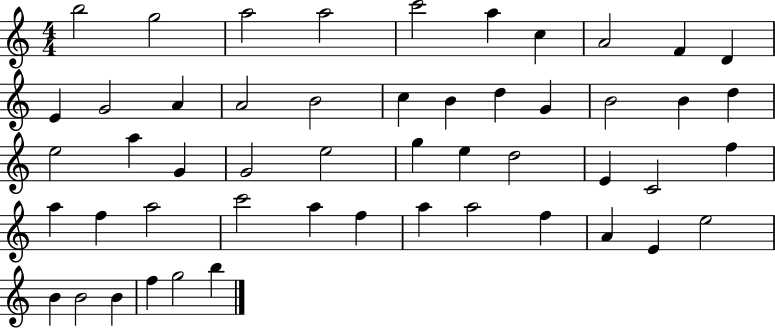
{
  \clef treble
  \numericTimeSignature
  \time 4/4
  \key c \major
  b''2 g''2 | a''2 a''2 | c'''2 a''4 c''4 | a'2 f'4 d'4 | \break e'4 g'2 a'4 | a'2 b'2 | c''4 b'4 d''4 g'4 | b'2 b'4 d''4 | \break e''2 a''4 g'4 | g'2 e''2 | g''4 e''4 d''2 | e'4 c'2 f''4 | \break a''4 f''4 a''2 | c'''2 a''4 f''4 | a''4 a''2 f''4 | a'4 e'4 e''2 | \break b'4 b'2 b'4 | f''4 g''2 b''4 | \bar "|."
}